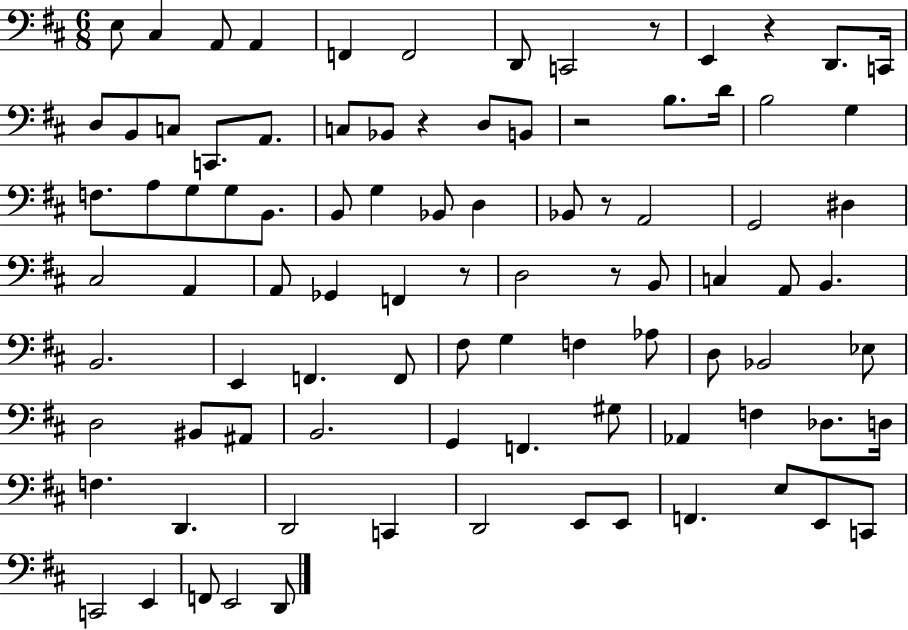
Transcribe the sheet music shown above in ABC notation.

X:1
T:
M:6/8
L:1/8
K:D clef=bass
E, C,2 A,, A,,2 | =F,,2 =F,,4 | D,, =C,,4 z | E,,2 z2 D,,3/2 =C,,/2 |
D, B,, =C, =C,,3/2 A,,3/2 | =C, _B,, z2 D, =B,, | z4 B,3/2 D/2 | B,4 G,2 |
=F,3/2 A, G, G, B,,3/2 | B,, G,2 _B,, D,2 | _B,, z A,,4 | G,,4 ^D,2 |
C,4 A,,2 | A,, _G,,2 =F,,2 z | D,4 z B,, | =C,2 A,, B,,3 |
B,,6 | E,,2 =F,,3 =F,, | F, G,2 =F,2 _A, | D, _B,,4 _E, |
D,4 ^B,, ^A,, | B,,6 | G,,2 =F,,3 ^G, | _A,,2 =F,2 _D,3/2 =D,/2 |
=F,3 D,,3 | D,,4 =C,,2 | D,,4 E,, E,, | =F,,3 E, E,, =C,, |
=C,,4 E,,2 | =F,, E,,4 D,, |]